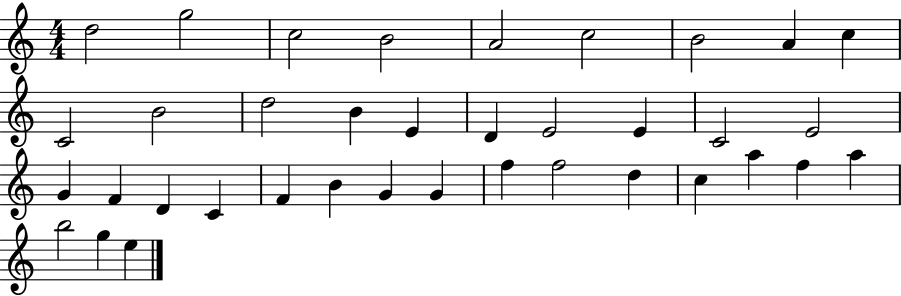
{
  \clef treble
  \numericTimeSignature
  \time 4/4
  \key c \major
  d''2 g''2 | c''2 b'2 | a'2 c''2 | b'2 a'4 c''4 | \break c'2 b'2 | d''2 b'4 e'4 | d'4 e'2 e'4 | c'2 e'2 | \break g'4 f'4 d'4 c'4 | f'4 b'4 g'4 g'4 | f''4 f''2 d''4 | c''4 a''4 f''4 a''4 | \break b''2 g''4 e''4 | \bar "|."
}